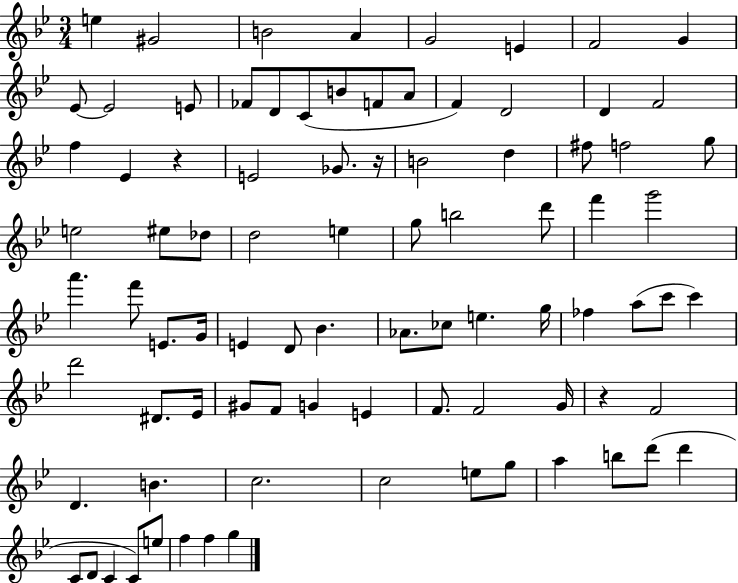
E5/q G#4/h B4/h A4/q G4/h E4/q F4/h G4/q Eb4/e Eb4/h E4/e Fb4/e D4/e C4/e B4/e F4/e A4/e F4/q D4/h D4/q F4/h F5/q Eb4/q R/q E4/h Gb4/e. R/s B4/h D5/q F#5/e F5/h G5/e E5/h E#5/e Db5/e D5/h E5/q G5/e B5/h D6/e F6/q G6/h A6/q. F6/e E4/e. G4/s E4/q D4/e Bb4/q. Ab4/e. Cb5/e E5/q. G5/s Fb5/q A5/e C6/e C6/q D6/h D#4/e. Eb4/s G#4/e F4/e G4/q E4/q F4/e. F4/h G4/s R/q F4/h D4/q. B4/q. C5/h. C5/h E5/e G5/e A5/q B5/e D6/e D6/q C4/e D4/e C4/q C4/e E5/e F5/q F5/q G5/q